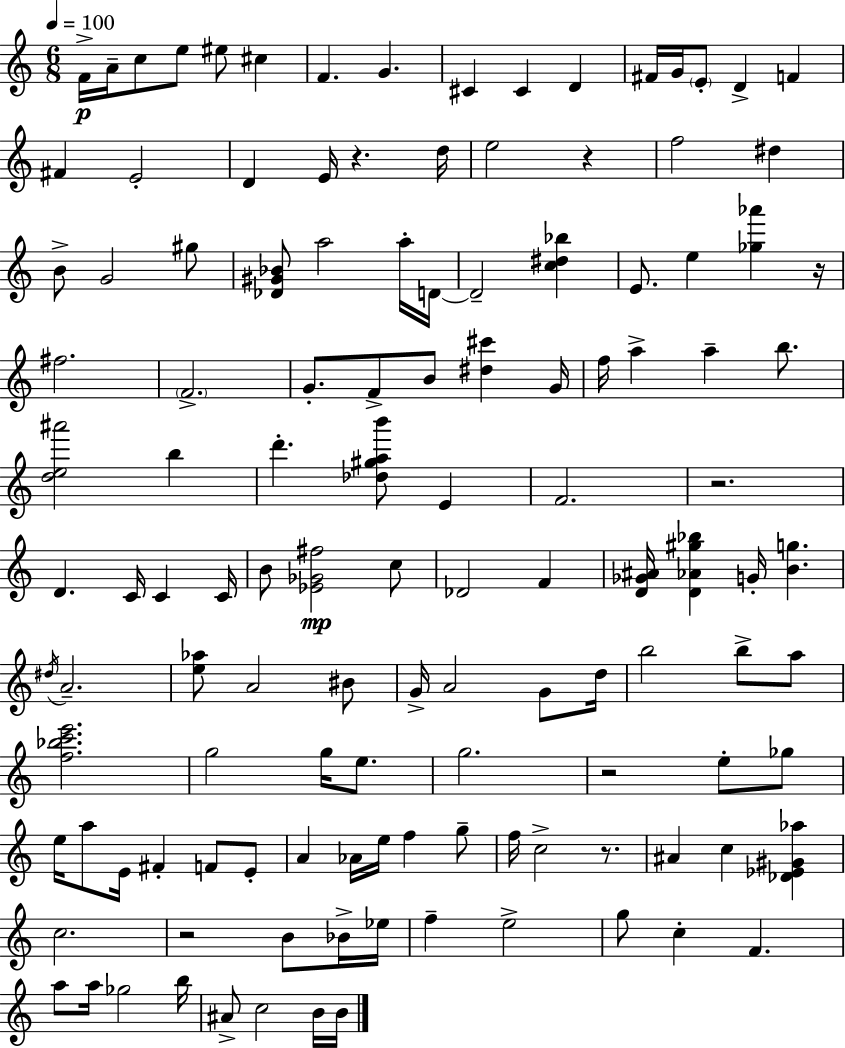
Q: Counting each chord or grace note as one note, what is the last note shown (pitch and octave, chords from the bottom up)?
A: B4